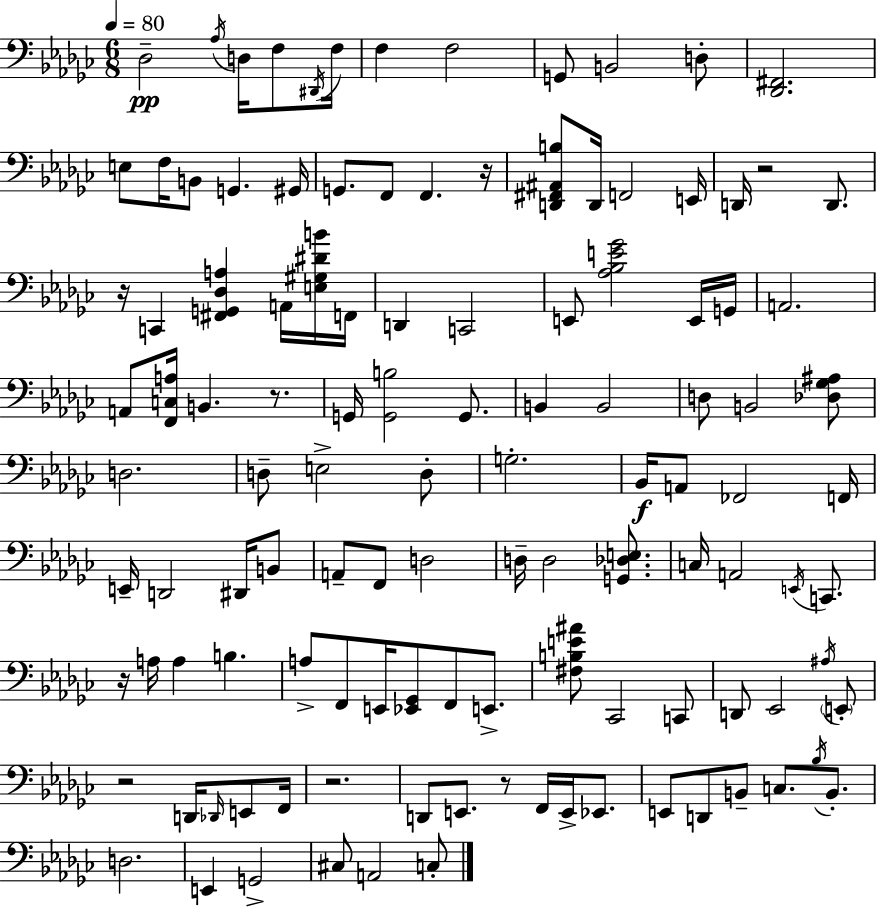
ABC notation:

X:1
T:
M:6/8
L:1/8
Q:1/4=80
K:Ebm clef=bass
!pp!!tenuto!D,4 {/A,/2} =D,/2 F, {/^D,,/2} F,/2 | F,2 F,4 | =G,, =B,,4 .=D, | [D,,^F,,]6 |
=E, F,/2 =B,, =G,,3 ^G,,/2 | =G,,3/2 F,, F,,3 z/2 | [=D,,^F,,^A,,=B,] =D,,/2 =F,,4 =E,,/2 | =D,,/2 z4 =D,,3/2 |
z/2 =C,,2 [^F,,=G,,D,=A,]2 =A,,/2 [=E,^G,^D=B]/2 =F,,/2 | =D,,2 =C,,4 | =E,, [A,B,=EG]4 =E,,/2 =G,,/2 | =A,,6 |
=A,, [F,,=C,=A,]/2 =B,,3 z3/2 | =G,,/2 [=G,,=B,]4 =G,,3/2 | =B,,2 =B,,4 | =D, =B,,4 [_D,G,^A,] |
=D,6 | !tenuto!=D, !accent!=E,4 .=D, | .=G,6 | !f!B,,/2 =A,, _F,,4 =F,,/2 |
!tenuto!=E,,/2 =D,,4 ^D,,/2 =B,, | !tenuto!=A,, F,, =D,4 | !tenuto!=D,/2 =D,4 [=G,,_D,=E,]3/2 | =C,/2 =A,,4 {/=E,,/2} =C,,3/2 |
z/2 =A,/2 =A,2 =B,3 | !accent!=A, F,, =E,,/2 [_E,,G,,] F,, !accent!=E,,3/2 | [^F,=B,=E^A] C,,4 =C,, | =D,, E,,4 {/^A,/2} .=E,, |
z4 =D,,/2 {_D,,/2} =E,, F,,/2 | z6 | =D,, =E,,3/2 z F,,/2 !accent!=E,,/2 _E,,3/2 | =E,, =D,, !tenuto!=B,, =C,3/2 {/_B,/2} .=B,,3/2 |
=D,6 | =E,,2 !accent!=G,,4 | ^C, =A,,4 .=C, |]